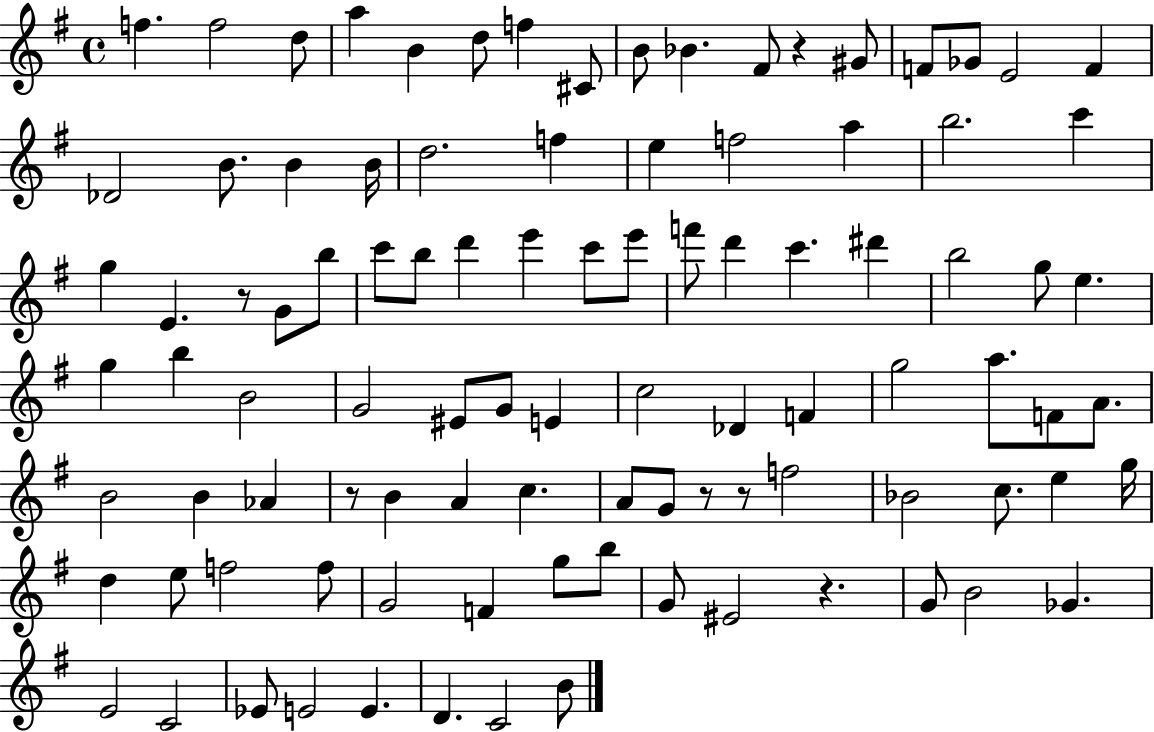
X:1
T:
M:C
L:1/8
K:G
=f3 =f4 d | a2 B2 d =f2 ^C | B _B3 F z2 ^G | =F _G E4 =F2 |
_D4 B3/2 B2 B/2 | d6 =f2 | e2 =f4 a2 | b6 c'2 |
g2 E3 z G b | c' b d'2 e'2 c' e' | =f' d'2 c'3 ^d'2 | b4 g e3 |
g2 b2 B4 | G4 ^E G =E2 | c4 _D2 =F2 | g4 a3/2 =F A3/2 |
B4 B2 _A2 | z B2 A2 c3 | A G z z =f4 | _B4 c3/2 e2 g/2 |
d2 e =f4 =f | G4 =F2 g b | G ^E4 z3 | G B4 _G3 |
E4 C4 | _E =E4 =E3 | D3 C4 B |]